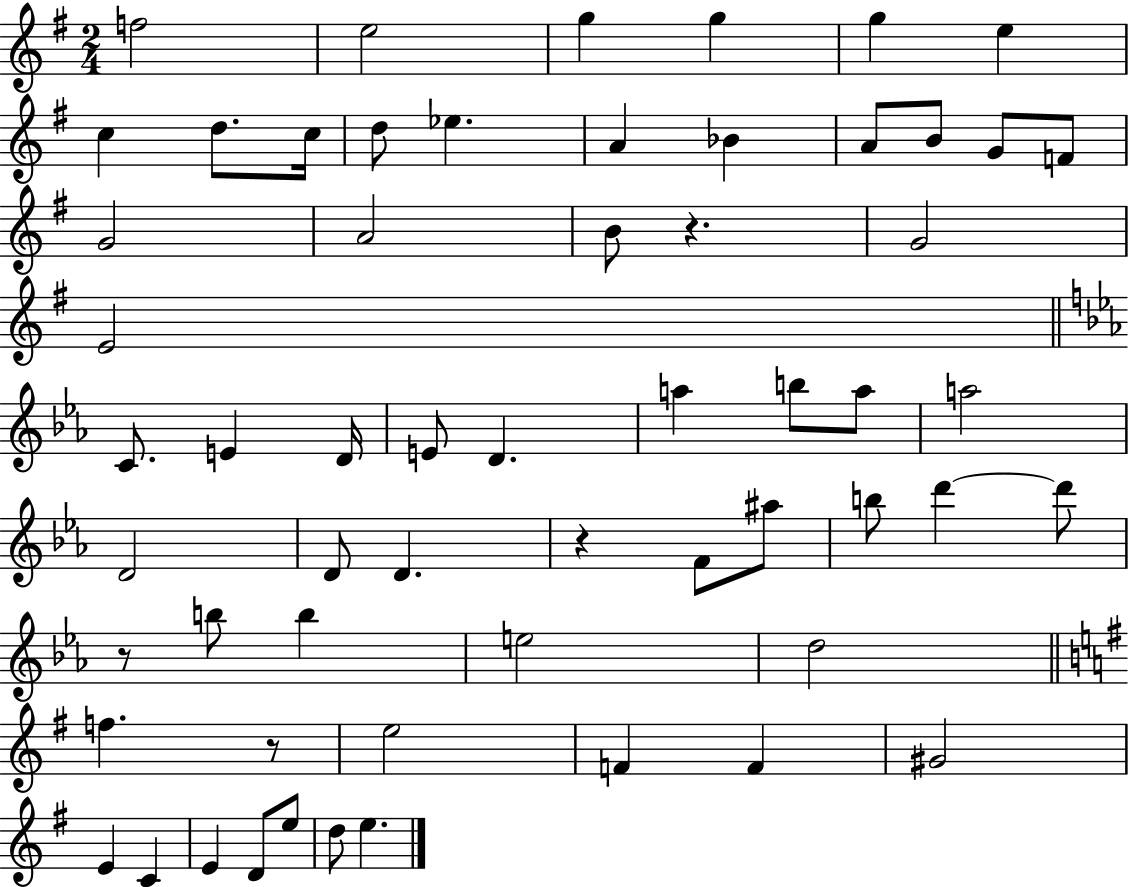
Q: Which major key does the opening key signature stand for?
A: G major